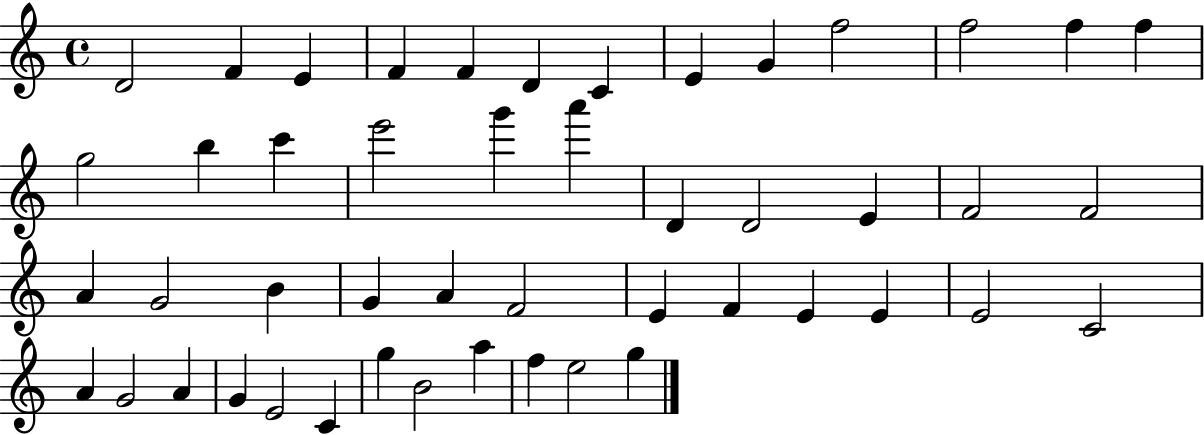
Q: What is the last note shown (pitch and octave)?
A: G5